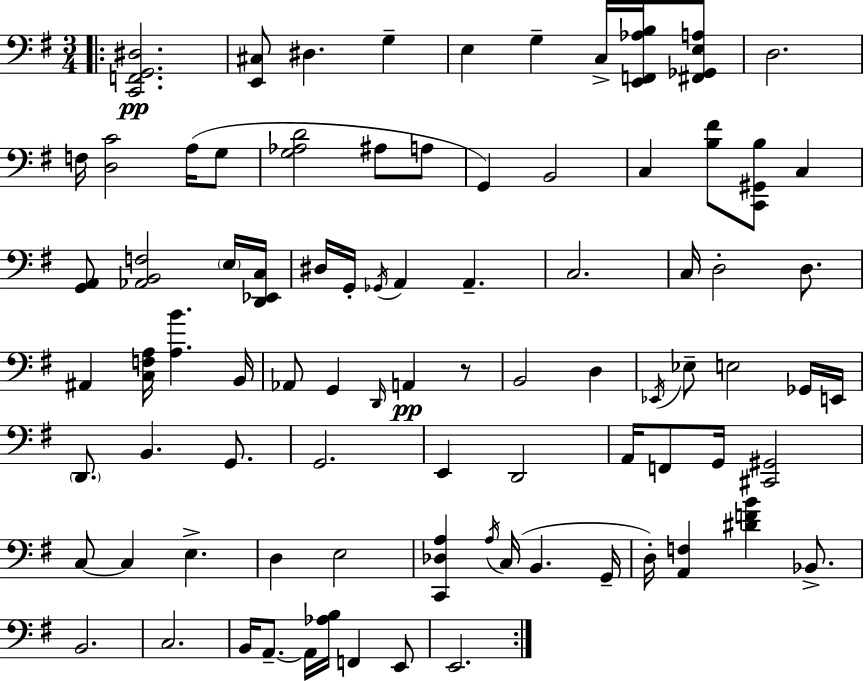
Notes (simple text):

[C2,F2,G2,D#3]/h. [E2,C#3]/e D#3/q. G3/q E3/q G3/q C3/s [E2,F2,Ab3,B3]/s [F#2,Gb2,E3,A3]/e D3/h. F3/s [D3,C4]/h A3/s G3/e [G3,Ab3,D4]/h A#3/e A3/e G2/q B2/h C3/q [B3,F#4]/e [C2,G#2,B3]/e C3/q [G2,A2]/e [Ab2,B2,F3]/h E3/s [D2,Eb2,C3]/s D#3/s G2/s {Gb2/s} A2/q A2/q. C3/h. C3/s D3/h D3/e. A#2/q [C3,F3,A3]/s [A3,B4]/q. B2/s Ab2/e G2/q {D2/s} A2/q R/e B2/h D3/q {Eb2/s} Eb3/e E3/h Gb2/s E2/s D2/e. B2/q. G2/e. G2/h. E2/q D2/h A2/s F2/e G2/s [C#2,G#2]/h C3/e C3/q E3/q. D3/q E3/h [C2,Db3,A3]/q {A3/s} C3/s B2/q. G2/s D3/s [A2,F3]/q [D#4,F4,B4]/q Bb2/e. B2/h. C3/h. B2/s A2/e. A2/s [Ab3,B3]/s F2/q E2/e E2/h.